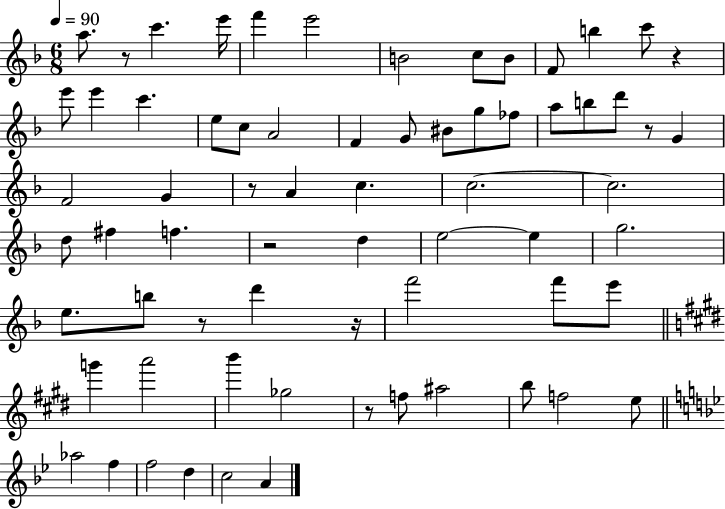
X:1
T:
M:6/8
L:1/8
Q:1/4=90
K:F
a3/2 z c'3 e'/2 | f'2 e'4 | =B4 c =B | F =b2 c' z2 |
e' e'2 c'3 | e c A4 | F2 G ^B g _f | a =b d' z G2 |
F4 G2 | z A2 c3 | c6- | c6 |
d ^f2 =f3 | z4 d2 | e4- e2 | g6 |
e3/2 =b z d'2 z/2 | f'4 f' e' ||
K:E
=g'2 a'4 | b'2 _g4 | z =f ^a4 | b =f4 e ||
K:Bb
_a4 f2 | f4 d2 | c4 A2 |]